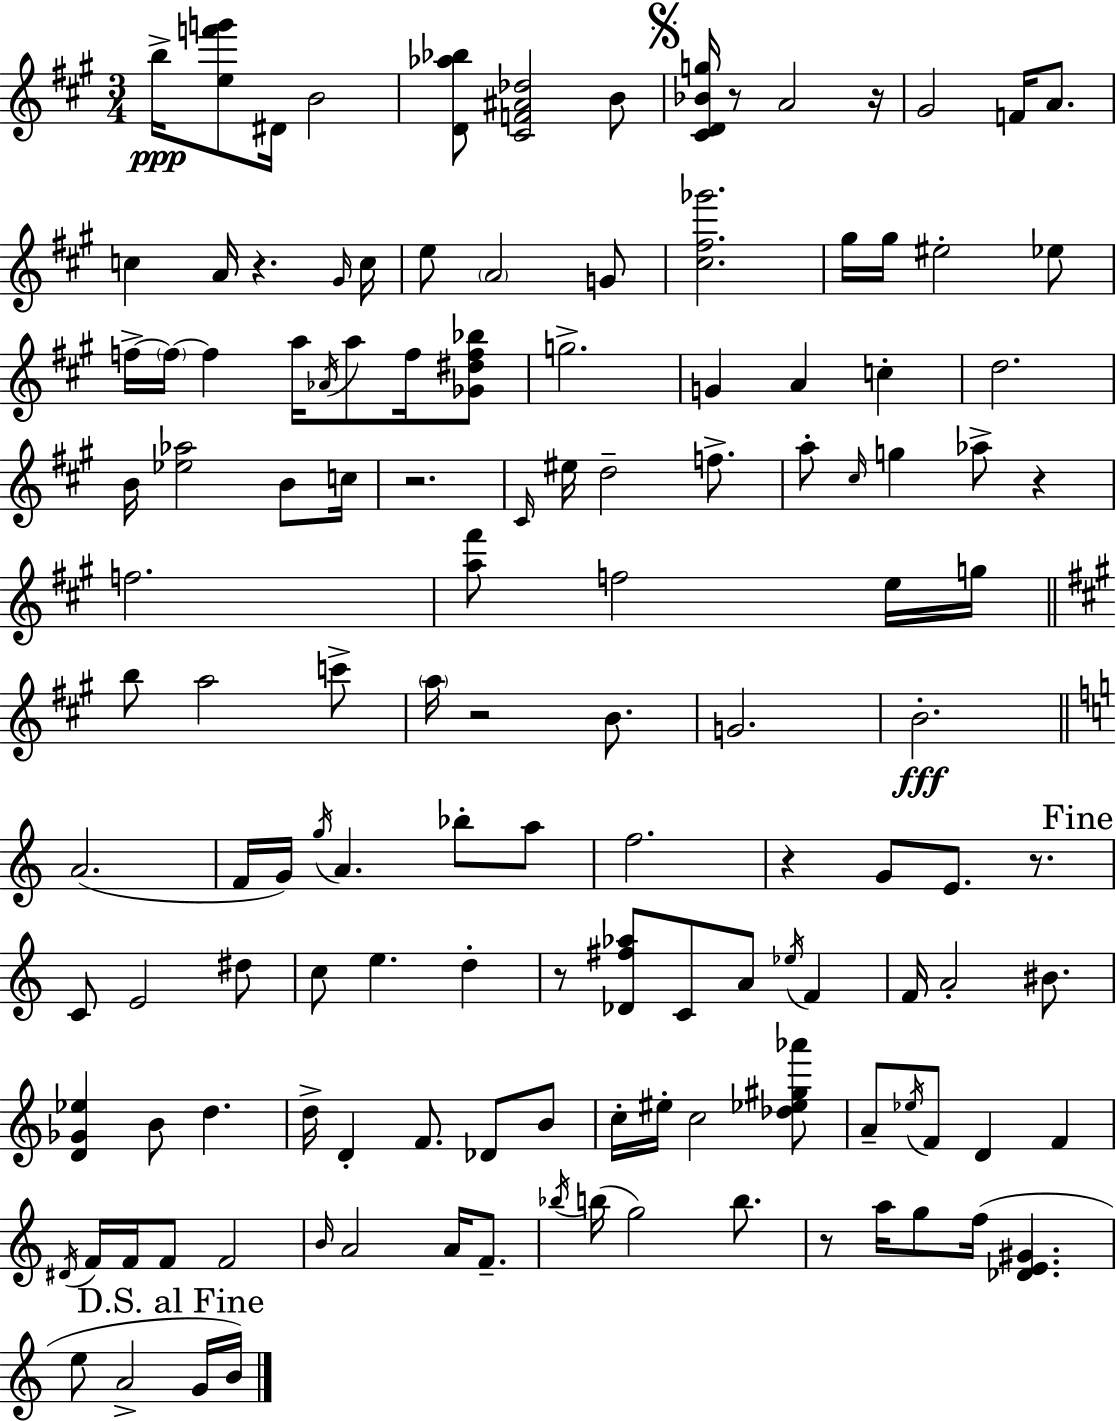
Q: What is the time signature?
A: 3/4